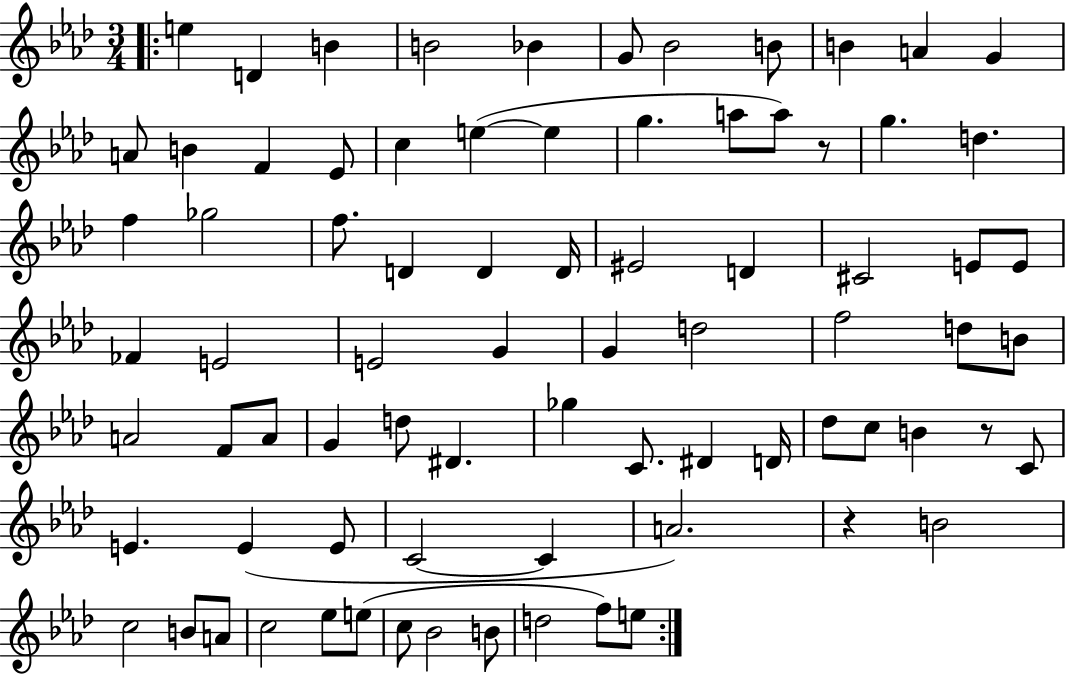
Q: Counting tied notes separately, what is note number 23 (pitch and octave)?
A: D5